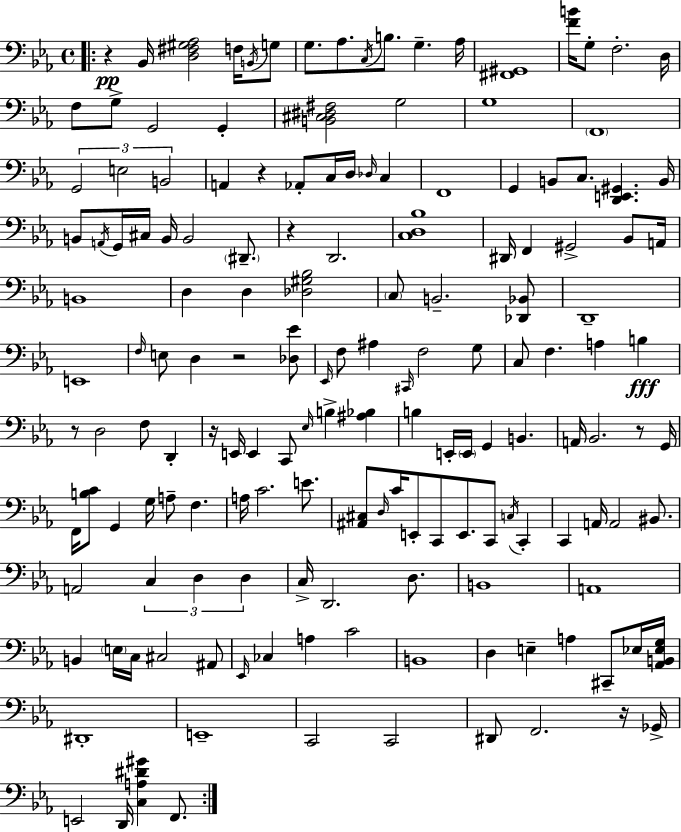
R/q Bb2/s [D3,F#3,G#3,Ab3]/h F3/s {B2/s} G3/e G3/e. Ab3/e. {C3/s} B3/e. G3/q. Ab3/s [F#2,G#2]/w [F4,B4]/s G3/e F3/h. D3/s F3/e G3/e G2/h G2/q [B2,C#3,D#3,F#3]/h G3/h G3/w F2/w 3(G2/h E3/h B2/h) A2/q R/q Ab2/e C3/s D3/s {Db3/s} C3/q F2/w G2/q B2/e C3/e. [D2,E2,G#2]/q. B2/s B2/e {A2/s} G2/s C#3/s B2/s B2/h D#2/e. R/q D2/h. [C3,D3,Bb3]/w D#2/s F2/q G#2/h Bb2/e A2/s B2/w D3/q D3/q [Db3,G#3,Bb3]/h C3/e B2/h. [Db2,Bb2]/e D2/w E2/w {F3/s} E3/e D3/q R/h [Db3,Eb4]/e {Eb2/s} F3/e A#3/q {C#2/s} F3/h G3/e C3/e F3/q. A3/q B3/q R/e D3/h F3/e D2/q R/s E2/s E2/q C2/e {Eb3/s} B3/q [A#3,Bb3]/q B3/q E2/s E2/s G2/q B2/q. A2/s Bb2/h. R/e G2/s F2/s [B3,C4]/e G2/q G3/s A3/e F3/q. A3/s C4/h. E4/e. [A#2,C#3]/e {D3/s} C4/s E2/e C2/e E2/e. C2/e {C3/s} C2/q C2/q A2/s A2/h B#2/e. A2/h 3(C3/q D3/q D3/q) C3/s D2/h. D3/e. B2/w A2/w B2/q E3/s C3/s C#3/h A#2/e {Eb2/s} Cb3/q A3/q C4/h B2/w D3/q E3/q A3/q C#2/e Eb3/s [Ab2,B2,Eb3,G3]/s D#2/w E2/w C2/h C2/h D#2/e F2/h. R/s Gb2/s E2/h D2/s [C3,A3,D#4,G#4]/q F2/e.